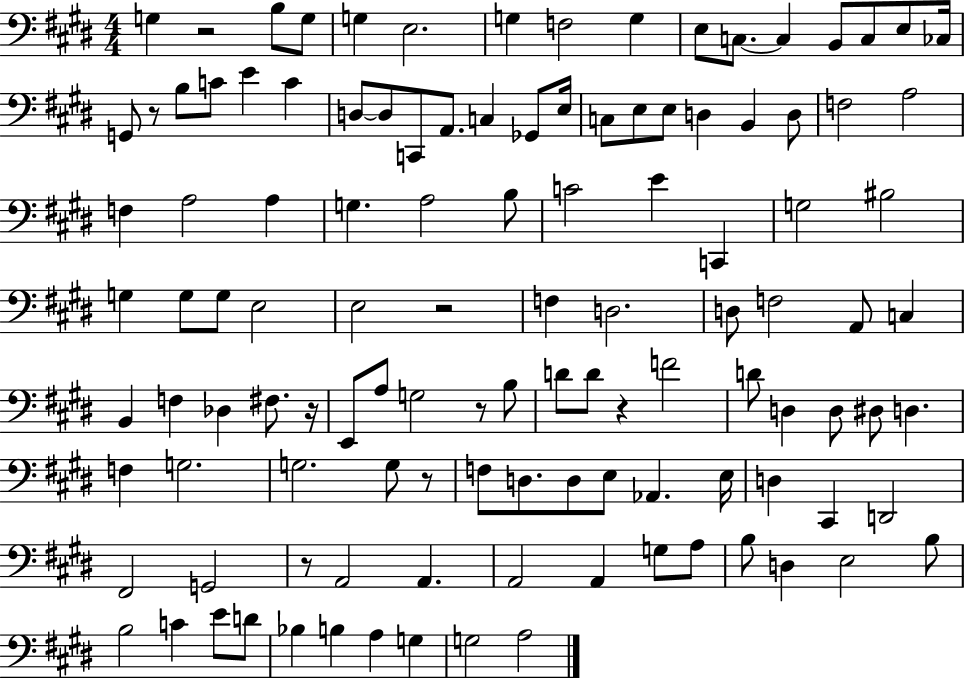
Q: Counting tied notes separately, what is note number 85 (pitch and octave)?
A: C#2